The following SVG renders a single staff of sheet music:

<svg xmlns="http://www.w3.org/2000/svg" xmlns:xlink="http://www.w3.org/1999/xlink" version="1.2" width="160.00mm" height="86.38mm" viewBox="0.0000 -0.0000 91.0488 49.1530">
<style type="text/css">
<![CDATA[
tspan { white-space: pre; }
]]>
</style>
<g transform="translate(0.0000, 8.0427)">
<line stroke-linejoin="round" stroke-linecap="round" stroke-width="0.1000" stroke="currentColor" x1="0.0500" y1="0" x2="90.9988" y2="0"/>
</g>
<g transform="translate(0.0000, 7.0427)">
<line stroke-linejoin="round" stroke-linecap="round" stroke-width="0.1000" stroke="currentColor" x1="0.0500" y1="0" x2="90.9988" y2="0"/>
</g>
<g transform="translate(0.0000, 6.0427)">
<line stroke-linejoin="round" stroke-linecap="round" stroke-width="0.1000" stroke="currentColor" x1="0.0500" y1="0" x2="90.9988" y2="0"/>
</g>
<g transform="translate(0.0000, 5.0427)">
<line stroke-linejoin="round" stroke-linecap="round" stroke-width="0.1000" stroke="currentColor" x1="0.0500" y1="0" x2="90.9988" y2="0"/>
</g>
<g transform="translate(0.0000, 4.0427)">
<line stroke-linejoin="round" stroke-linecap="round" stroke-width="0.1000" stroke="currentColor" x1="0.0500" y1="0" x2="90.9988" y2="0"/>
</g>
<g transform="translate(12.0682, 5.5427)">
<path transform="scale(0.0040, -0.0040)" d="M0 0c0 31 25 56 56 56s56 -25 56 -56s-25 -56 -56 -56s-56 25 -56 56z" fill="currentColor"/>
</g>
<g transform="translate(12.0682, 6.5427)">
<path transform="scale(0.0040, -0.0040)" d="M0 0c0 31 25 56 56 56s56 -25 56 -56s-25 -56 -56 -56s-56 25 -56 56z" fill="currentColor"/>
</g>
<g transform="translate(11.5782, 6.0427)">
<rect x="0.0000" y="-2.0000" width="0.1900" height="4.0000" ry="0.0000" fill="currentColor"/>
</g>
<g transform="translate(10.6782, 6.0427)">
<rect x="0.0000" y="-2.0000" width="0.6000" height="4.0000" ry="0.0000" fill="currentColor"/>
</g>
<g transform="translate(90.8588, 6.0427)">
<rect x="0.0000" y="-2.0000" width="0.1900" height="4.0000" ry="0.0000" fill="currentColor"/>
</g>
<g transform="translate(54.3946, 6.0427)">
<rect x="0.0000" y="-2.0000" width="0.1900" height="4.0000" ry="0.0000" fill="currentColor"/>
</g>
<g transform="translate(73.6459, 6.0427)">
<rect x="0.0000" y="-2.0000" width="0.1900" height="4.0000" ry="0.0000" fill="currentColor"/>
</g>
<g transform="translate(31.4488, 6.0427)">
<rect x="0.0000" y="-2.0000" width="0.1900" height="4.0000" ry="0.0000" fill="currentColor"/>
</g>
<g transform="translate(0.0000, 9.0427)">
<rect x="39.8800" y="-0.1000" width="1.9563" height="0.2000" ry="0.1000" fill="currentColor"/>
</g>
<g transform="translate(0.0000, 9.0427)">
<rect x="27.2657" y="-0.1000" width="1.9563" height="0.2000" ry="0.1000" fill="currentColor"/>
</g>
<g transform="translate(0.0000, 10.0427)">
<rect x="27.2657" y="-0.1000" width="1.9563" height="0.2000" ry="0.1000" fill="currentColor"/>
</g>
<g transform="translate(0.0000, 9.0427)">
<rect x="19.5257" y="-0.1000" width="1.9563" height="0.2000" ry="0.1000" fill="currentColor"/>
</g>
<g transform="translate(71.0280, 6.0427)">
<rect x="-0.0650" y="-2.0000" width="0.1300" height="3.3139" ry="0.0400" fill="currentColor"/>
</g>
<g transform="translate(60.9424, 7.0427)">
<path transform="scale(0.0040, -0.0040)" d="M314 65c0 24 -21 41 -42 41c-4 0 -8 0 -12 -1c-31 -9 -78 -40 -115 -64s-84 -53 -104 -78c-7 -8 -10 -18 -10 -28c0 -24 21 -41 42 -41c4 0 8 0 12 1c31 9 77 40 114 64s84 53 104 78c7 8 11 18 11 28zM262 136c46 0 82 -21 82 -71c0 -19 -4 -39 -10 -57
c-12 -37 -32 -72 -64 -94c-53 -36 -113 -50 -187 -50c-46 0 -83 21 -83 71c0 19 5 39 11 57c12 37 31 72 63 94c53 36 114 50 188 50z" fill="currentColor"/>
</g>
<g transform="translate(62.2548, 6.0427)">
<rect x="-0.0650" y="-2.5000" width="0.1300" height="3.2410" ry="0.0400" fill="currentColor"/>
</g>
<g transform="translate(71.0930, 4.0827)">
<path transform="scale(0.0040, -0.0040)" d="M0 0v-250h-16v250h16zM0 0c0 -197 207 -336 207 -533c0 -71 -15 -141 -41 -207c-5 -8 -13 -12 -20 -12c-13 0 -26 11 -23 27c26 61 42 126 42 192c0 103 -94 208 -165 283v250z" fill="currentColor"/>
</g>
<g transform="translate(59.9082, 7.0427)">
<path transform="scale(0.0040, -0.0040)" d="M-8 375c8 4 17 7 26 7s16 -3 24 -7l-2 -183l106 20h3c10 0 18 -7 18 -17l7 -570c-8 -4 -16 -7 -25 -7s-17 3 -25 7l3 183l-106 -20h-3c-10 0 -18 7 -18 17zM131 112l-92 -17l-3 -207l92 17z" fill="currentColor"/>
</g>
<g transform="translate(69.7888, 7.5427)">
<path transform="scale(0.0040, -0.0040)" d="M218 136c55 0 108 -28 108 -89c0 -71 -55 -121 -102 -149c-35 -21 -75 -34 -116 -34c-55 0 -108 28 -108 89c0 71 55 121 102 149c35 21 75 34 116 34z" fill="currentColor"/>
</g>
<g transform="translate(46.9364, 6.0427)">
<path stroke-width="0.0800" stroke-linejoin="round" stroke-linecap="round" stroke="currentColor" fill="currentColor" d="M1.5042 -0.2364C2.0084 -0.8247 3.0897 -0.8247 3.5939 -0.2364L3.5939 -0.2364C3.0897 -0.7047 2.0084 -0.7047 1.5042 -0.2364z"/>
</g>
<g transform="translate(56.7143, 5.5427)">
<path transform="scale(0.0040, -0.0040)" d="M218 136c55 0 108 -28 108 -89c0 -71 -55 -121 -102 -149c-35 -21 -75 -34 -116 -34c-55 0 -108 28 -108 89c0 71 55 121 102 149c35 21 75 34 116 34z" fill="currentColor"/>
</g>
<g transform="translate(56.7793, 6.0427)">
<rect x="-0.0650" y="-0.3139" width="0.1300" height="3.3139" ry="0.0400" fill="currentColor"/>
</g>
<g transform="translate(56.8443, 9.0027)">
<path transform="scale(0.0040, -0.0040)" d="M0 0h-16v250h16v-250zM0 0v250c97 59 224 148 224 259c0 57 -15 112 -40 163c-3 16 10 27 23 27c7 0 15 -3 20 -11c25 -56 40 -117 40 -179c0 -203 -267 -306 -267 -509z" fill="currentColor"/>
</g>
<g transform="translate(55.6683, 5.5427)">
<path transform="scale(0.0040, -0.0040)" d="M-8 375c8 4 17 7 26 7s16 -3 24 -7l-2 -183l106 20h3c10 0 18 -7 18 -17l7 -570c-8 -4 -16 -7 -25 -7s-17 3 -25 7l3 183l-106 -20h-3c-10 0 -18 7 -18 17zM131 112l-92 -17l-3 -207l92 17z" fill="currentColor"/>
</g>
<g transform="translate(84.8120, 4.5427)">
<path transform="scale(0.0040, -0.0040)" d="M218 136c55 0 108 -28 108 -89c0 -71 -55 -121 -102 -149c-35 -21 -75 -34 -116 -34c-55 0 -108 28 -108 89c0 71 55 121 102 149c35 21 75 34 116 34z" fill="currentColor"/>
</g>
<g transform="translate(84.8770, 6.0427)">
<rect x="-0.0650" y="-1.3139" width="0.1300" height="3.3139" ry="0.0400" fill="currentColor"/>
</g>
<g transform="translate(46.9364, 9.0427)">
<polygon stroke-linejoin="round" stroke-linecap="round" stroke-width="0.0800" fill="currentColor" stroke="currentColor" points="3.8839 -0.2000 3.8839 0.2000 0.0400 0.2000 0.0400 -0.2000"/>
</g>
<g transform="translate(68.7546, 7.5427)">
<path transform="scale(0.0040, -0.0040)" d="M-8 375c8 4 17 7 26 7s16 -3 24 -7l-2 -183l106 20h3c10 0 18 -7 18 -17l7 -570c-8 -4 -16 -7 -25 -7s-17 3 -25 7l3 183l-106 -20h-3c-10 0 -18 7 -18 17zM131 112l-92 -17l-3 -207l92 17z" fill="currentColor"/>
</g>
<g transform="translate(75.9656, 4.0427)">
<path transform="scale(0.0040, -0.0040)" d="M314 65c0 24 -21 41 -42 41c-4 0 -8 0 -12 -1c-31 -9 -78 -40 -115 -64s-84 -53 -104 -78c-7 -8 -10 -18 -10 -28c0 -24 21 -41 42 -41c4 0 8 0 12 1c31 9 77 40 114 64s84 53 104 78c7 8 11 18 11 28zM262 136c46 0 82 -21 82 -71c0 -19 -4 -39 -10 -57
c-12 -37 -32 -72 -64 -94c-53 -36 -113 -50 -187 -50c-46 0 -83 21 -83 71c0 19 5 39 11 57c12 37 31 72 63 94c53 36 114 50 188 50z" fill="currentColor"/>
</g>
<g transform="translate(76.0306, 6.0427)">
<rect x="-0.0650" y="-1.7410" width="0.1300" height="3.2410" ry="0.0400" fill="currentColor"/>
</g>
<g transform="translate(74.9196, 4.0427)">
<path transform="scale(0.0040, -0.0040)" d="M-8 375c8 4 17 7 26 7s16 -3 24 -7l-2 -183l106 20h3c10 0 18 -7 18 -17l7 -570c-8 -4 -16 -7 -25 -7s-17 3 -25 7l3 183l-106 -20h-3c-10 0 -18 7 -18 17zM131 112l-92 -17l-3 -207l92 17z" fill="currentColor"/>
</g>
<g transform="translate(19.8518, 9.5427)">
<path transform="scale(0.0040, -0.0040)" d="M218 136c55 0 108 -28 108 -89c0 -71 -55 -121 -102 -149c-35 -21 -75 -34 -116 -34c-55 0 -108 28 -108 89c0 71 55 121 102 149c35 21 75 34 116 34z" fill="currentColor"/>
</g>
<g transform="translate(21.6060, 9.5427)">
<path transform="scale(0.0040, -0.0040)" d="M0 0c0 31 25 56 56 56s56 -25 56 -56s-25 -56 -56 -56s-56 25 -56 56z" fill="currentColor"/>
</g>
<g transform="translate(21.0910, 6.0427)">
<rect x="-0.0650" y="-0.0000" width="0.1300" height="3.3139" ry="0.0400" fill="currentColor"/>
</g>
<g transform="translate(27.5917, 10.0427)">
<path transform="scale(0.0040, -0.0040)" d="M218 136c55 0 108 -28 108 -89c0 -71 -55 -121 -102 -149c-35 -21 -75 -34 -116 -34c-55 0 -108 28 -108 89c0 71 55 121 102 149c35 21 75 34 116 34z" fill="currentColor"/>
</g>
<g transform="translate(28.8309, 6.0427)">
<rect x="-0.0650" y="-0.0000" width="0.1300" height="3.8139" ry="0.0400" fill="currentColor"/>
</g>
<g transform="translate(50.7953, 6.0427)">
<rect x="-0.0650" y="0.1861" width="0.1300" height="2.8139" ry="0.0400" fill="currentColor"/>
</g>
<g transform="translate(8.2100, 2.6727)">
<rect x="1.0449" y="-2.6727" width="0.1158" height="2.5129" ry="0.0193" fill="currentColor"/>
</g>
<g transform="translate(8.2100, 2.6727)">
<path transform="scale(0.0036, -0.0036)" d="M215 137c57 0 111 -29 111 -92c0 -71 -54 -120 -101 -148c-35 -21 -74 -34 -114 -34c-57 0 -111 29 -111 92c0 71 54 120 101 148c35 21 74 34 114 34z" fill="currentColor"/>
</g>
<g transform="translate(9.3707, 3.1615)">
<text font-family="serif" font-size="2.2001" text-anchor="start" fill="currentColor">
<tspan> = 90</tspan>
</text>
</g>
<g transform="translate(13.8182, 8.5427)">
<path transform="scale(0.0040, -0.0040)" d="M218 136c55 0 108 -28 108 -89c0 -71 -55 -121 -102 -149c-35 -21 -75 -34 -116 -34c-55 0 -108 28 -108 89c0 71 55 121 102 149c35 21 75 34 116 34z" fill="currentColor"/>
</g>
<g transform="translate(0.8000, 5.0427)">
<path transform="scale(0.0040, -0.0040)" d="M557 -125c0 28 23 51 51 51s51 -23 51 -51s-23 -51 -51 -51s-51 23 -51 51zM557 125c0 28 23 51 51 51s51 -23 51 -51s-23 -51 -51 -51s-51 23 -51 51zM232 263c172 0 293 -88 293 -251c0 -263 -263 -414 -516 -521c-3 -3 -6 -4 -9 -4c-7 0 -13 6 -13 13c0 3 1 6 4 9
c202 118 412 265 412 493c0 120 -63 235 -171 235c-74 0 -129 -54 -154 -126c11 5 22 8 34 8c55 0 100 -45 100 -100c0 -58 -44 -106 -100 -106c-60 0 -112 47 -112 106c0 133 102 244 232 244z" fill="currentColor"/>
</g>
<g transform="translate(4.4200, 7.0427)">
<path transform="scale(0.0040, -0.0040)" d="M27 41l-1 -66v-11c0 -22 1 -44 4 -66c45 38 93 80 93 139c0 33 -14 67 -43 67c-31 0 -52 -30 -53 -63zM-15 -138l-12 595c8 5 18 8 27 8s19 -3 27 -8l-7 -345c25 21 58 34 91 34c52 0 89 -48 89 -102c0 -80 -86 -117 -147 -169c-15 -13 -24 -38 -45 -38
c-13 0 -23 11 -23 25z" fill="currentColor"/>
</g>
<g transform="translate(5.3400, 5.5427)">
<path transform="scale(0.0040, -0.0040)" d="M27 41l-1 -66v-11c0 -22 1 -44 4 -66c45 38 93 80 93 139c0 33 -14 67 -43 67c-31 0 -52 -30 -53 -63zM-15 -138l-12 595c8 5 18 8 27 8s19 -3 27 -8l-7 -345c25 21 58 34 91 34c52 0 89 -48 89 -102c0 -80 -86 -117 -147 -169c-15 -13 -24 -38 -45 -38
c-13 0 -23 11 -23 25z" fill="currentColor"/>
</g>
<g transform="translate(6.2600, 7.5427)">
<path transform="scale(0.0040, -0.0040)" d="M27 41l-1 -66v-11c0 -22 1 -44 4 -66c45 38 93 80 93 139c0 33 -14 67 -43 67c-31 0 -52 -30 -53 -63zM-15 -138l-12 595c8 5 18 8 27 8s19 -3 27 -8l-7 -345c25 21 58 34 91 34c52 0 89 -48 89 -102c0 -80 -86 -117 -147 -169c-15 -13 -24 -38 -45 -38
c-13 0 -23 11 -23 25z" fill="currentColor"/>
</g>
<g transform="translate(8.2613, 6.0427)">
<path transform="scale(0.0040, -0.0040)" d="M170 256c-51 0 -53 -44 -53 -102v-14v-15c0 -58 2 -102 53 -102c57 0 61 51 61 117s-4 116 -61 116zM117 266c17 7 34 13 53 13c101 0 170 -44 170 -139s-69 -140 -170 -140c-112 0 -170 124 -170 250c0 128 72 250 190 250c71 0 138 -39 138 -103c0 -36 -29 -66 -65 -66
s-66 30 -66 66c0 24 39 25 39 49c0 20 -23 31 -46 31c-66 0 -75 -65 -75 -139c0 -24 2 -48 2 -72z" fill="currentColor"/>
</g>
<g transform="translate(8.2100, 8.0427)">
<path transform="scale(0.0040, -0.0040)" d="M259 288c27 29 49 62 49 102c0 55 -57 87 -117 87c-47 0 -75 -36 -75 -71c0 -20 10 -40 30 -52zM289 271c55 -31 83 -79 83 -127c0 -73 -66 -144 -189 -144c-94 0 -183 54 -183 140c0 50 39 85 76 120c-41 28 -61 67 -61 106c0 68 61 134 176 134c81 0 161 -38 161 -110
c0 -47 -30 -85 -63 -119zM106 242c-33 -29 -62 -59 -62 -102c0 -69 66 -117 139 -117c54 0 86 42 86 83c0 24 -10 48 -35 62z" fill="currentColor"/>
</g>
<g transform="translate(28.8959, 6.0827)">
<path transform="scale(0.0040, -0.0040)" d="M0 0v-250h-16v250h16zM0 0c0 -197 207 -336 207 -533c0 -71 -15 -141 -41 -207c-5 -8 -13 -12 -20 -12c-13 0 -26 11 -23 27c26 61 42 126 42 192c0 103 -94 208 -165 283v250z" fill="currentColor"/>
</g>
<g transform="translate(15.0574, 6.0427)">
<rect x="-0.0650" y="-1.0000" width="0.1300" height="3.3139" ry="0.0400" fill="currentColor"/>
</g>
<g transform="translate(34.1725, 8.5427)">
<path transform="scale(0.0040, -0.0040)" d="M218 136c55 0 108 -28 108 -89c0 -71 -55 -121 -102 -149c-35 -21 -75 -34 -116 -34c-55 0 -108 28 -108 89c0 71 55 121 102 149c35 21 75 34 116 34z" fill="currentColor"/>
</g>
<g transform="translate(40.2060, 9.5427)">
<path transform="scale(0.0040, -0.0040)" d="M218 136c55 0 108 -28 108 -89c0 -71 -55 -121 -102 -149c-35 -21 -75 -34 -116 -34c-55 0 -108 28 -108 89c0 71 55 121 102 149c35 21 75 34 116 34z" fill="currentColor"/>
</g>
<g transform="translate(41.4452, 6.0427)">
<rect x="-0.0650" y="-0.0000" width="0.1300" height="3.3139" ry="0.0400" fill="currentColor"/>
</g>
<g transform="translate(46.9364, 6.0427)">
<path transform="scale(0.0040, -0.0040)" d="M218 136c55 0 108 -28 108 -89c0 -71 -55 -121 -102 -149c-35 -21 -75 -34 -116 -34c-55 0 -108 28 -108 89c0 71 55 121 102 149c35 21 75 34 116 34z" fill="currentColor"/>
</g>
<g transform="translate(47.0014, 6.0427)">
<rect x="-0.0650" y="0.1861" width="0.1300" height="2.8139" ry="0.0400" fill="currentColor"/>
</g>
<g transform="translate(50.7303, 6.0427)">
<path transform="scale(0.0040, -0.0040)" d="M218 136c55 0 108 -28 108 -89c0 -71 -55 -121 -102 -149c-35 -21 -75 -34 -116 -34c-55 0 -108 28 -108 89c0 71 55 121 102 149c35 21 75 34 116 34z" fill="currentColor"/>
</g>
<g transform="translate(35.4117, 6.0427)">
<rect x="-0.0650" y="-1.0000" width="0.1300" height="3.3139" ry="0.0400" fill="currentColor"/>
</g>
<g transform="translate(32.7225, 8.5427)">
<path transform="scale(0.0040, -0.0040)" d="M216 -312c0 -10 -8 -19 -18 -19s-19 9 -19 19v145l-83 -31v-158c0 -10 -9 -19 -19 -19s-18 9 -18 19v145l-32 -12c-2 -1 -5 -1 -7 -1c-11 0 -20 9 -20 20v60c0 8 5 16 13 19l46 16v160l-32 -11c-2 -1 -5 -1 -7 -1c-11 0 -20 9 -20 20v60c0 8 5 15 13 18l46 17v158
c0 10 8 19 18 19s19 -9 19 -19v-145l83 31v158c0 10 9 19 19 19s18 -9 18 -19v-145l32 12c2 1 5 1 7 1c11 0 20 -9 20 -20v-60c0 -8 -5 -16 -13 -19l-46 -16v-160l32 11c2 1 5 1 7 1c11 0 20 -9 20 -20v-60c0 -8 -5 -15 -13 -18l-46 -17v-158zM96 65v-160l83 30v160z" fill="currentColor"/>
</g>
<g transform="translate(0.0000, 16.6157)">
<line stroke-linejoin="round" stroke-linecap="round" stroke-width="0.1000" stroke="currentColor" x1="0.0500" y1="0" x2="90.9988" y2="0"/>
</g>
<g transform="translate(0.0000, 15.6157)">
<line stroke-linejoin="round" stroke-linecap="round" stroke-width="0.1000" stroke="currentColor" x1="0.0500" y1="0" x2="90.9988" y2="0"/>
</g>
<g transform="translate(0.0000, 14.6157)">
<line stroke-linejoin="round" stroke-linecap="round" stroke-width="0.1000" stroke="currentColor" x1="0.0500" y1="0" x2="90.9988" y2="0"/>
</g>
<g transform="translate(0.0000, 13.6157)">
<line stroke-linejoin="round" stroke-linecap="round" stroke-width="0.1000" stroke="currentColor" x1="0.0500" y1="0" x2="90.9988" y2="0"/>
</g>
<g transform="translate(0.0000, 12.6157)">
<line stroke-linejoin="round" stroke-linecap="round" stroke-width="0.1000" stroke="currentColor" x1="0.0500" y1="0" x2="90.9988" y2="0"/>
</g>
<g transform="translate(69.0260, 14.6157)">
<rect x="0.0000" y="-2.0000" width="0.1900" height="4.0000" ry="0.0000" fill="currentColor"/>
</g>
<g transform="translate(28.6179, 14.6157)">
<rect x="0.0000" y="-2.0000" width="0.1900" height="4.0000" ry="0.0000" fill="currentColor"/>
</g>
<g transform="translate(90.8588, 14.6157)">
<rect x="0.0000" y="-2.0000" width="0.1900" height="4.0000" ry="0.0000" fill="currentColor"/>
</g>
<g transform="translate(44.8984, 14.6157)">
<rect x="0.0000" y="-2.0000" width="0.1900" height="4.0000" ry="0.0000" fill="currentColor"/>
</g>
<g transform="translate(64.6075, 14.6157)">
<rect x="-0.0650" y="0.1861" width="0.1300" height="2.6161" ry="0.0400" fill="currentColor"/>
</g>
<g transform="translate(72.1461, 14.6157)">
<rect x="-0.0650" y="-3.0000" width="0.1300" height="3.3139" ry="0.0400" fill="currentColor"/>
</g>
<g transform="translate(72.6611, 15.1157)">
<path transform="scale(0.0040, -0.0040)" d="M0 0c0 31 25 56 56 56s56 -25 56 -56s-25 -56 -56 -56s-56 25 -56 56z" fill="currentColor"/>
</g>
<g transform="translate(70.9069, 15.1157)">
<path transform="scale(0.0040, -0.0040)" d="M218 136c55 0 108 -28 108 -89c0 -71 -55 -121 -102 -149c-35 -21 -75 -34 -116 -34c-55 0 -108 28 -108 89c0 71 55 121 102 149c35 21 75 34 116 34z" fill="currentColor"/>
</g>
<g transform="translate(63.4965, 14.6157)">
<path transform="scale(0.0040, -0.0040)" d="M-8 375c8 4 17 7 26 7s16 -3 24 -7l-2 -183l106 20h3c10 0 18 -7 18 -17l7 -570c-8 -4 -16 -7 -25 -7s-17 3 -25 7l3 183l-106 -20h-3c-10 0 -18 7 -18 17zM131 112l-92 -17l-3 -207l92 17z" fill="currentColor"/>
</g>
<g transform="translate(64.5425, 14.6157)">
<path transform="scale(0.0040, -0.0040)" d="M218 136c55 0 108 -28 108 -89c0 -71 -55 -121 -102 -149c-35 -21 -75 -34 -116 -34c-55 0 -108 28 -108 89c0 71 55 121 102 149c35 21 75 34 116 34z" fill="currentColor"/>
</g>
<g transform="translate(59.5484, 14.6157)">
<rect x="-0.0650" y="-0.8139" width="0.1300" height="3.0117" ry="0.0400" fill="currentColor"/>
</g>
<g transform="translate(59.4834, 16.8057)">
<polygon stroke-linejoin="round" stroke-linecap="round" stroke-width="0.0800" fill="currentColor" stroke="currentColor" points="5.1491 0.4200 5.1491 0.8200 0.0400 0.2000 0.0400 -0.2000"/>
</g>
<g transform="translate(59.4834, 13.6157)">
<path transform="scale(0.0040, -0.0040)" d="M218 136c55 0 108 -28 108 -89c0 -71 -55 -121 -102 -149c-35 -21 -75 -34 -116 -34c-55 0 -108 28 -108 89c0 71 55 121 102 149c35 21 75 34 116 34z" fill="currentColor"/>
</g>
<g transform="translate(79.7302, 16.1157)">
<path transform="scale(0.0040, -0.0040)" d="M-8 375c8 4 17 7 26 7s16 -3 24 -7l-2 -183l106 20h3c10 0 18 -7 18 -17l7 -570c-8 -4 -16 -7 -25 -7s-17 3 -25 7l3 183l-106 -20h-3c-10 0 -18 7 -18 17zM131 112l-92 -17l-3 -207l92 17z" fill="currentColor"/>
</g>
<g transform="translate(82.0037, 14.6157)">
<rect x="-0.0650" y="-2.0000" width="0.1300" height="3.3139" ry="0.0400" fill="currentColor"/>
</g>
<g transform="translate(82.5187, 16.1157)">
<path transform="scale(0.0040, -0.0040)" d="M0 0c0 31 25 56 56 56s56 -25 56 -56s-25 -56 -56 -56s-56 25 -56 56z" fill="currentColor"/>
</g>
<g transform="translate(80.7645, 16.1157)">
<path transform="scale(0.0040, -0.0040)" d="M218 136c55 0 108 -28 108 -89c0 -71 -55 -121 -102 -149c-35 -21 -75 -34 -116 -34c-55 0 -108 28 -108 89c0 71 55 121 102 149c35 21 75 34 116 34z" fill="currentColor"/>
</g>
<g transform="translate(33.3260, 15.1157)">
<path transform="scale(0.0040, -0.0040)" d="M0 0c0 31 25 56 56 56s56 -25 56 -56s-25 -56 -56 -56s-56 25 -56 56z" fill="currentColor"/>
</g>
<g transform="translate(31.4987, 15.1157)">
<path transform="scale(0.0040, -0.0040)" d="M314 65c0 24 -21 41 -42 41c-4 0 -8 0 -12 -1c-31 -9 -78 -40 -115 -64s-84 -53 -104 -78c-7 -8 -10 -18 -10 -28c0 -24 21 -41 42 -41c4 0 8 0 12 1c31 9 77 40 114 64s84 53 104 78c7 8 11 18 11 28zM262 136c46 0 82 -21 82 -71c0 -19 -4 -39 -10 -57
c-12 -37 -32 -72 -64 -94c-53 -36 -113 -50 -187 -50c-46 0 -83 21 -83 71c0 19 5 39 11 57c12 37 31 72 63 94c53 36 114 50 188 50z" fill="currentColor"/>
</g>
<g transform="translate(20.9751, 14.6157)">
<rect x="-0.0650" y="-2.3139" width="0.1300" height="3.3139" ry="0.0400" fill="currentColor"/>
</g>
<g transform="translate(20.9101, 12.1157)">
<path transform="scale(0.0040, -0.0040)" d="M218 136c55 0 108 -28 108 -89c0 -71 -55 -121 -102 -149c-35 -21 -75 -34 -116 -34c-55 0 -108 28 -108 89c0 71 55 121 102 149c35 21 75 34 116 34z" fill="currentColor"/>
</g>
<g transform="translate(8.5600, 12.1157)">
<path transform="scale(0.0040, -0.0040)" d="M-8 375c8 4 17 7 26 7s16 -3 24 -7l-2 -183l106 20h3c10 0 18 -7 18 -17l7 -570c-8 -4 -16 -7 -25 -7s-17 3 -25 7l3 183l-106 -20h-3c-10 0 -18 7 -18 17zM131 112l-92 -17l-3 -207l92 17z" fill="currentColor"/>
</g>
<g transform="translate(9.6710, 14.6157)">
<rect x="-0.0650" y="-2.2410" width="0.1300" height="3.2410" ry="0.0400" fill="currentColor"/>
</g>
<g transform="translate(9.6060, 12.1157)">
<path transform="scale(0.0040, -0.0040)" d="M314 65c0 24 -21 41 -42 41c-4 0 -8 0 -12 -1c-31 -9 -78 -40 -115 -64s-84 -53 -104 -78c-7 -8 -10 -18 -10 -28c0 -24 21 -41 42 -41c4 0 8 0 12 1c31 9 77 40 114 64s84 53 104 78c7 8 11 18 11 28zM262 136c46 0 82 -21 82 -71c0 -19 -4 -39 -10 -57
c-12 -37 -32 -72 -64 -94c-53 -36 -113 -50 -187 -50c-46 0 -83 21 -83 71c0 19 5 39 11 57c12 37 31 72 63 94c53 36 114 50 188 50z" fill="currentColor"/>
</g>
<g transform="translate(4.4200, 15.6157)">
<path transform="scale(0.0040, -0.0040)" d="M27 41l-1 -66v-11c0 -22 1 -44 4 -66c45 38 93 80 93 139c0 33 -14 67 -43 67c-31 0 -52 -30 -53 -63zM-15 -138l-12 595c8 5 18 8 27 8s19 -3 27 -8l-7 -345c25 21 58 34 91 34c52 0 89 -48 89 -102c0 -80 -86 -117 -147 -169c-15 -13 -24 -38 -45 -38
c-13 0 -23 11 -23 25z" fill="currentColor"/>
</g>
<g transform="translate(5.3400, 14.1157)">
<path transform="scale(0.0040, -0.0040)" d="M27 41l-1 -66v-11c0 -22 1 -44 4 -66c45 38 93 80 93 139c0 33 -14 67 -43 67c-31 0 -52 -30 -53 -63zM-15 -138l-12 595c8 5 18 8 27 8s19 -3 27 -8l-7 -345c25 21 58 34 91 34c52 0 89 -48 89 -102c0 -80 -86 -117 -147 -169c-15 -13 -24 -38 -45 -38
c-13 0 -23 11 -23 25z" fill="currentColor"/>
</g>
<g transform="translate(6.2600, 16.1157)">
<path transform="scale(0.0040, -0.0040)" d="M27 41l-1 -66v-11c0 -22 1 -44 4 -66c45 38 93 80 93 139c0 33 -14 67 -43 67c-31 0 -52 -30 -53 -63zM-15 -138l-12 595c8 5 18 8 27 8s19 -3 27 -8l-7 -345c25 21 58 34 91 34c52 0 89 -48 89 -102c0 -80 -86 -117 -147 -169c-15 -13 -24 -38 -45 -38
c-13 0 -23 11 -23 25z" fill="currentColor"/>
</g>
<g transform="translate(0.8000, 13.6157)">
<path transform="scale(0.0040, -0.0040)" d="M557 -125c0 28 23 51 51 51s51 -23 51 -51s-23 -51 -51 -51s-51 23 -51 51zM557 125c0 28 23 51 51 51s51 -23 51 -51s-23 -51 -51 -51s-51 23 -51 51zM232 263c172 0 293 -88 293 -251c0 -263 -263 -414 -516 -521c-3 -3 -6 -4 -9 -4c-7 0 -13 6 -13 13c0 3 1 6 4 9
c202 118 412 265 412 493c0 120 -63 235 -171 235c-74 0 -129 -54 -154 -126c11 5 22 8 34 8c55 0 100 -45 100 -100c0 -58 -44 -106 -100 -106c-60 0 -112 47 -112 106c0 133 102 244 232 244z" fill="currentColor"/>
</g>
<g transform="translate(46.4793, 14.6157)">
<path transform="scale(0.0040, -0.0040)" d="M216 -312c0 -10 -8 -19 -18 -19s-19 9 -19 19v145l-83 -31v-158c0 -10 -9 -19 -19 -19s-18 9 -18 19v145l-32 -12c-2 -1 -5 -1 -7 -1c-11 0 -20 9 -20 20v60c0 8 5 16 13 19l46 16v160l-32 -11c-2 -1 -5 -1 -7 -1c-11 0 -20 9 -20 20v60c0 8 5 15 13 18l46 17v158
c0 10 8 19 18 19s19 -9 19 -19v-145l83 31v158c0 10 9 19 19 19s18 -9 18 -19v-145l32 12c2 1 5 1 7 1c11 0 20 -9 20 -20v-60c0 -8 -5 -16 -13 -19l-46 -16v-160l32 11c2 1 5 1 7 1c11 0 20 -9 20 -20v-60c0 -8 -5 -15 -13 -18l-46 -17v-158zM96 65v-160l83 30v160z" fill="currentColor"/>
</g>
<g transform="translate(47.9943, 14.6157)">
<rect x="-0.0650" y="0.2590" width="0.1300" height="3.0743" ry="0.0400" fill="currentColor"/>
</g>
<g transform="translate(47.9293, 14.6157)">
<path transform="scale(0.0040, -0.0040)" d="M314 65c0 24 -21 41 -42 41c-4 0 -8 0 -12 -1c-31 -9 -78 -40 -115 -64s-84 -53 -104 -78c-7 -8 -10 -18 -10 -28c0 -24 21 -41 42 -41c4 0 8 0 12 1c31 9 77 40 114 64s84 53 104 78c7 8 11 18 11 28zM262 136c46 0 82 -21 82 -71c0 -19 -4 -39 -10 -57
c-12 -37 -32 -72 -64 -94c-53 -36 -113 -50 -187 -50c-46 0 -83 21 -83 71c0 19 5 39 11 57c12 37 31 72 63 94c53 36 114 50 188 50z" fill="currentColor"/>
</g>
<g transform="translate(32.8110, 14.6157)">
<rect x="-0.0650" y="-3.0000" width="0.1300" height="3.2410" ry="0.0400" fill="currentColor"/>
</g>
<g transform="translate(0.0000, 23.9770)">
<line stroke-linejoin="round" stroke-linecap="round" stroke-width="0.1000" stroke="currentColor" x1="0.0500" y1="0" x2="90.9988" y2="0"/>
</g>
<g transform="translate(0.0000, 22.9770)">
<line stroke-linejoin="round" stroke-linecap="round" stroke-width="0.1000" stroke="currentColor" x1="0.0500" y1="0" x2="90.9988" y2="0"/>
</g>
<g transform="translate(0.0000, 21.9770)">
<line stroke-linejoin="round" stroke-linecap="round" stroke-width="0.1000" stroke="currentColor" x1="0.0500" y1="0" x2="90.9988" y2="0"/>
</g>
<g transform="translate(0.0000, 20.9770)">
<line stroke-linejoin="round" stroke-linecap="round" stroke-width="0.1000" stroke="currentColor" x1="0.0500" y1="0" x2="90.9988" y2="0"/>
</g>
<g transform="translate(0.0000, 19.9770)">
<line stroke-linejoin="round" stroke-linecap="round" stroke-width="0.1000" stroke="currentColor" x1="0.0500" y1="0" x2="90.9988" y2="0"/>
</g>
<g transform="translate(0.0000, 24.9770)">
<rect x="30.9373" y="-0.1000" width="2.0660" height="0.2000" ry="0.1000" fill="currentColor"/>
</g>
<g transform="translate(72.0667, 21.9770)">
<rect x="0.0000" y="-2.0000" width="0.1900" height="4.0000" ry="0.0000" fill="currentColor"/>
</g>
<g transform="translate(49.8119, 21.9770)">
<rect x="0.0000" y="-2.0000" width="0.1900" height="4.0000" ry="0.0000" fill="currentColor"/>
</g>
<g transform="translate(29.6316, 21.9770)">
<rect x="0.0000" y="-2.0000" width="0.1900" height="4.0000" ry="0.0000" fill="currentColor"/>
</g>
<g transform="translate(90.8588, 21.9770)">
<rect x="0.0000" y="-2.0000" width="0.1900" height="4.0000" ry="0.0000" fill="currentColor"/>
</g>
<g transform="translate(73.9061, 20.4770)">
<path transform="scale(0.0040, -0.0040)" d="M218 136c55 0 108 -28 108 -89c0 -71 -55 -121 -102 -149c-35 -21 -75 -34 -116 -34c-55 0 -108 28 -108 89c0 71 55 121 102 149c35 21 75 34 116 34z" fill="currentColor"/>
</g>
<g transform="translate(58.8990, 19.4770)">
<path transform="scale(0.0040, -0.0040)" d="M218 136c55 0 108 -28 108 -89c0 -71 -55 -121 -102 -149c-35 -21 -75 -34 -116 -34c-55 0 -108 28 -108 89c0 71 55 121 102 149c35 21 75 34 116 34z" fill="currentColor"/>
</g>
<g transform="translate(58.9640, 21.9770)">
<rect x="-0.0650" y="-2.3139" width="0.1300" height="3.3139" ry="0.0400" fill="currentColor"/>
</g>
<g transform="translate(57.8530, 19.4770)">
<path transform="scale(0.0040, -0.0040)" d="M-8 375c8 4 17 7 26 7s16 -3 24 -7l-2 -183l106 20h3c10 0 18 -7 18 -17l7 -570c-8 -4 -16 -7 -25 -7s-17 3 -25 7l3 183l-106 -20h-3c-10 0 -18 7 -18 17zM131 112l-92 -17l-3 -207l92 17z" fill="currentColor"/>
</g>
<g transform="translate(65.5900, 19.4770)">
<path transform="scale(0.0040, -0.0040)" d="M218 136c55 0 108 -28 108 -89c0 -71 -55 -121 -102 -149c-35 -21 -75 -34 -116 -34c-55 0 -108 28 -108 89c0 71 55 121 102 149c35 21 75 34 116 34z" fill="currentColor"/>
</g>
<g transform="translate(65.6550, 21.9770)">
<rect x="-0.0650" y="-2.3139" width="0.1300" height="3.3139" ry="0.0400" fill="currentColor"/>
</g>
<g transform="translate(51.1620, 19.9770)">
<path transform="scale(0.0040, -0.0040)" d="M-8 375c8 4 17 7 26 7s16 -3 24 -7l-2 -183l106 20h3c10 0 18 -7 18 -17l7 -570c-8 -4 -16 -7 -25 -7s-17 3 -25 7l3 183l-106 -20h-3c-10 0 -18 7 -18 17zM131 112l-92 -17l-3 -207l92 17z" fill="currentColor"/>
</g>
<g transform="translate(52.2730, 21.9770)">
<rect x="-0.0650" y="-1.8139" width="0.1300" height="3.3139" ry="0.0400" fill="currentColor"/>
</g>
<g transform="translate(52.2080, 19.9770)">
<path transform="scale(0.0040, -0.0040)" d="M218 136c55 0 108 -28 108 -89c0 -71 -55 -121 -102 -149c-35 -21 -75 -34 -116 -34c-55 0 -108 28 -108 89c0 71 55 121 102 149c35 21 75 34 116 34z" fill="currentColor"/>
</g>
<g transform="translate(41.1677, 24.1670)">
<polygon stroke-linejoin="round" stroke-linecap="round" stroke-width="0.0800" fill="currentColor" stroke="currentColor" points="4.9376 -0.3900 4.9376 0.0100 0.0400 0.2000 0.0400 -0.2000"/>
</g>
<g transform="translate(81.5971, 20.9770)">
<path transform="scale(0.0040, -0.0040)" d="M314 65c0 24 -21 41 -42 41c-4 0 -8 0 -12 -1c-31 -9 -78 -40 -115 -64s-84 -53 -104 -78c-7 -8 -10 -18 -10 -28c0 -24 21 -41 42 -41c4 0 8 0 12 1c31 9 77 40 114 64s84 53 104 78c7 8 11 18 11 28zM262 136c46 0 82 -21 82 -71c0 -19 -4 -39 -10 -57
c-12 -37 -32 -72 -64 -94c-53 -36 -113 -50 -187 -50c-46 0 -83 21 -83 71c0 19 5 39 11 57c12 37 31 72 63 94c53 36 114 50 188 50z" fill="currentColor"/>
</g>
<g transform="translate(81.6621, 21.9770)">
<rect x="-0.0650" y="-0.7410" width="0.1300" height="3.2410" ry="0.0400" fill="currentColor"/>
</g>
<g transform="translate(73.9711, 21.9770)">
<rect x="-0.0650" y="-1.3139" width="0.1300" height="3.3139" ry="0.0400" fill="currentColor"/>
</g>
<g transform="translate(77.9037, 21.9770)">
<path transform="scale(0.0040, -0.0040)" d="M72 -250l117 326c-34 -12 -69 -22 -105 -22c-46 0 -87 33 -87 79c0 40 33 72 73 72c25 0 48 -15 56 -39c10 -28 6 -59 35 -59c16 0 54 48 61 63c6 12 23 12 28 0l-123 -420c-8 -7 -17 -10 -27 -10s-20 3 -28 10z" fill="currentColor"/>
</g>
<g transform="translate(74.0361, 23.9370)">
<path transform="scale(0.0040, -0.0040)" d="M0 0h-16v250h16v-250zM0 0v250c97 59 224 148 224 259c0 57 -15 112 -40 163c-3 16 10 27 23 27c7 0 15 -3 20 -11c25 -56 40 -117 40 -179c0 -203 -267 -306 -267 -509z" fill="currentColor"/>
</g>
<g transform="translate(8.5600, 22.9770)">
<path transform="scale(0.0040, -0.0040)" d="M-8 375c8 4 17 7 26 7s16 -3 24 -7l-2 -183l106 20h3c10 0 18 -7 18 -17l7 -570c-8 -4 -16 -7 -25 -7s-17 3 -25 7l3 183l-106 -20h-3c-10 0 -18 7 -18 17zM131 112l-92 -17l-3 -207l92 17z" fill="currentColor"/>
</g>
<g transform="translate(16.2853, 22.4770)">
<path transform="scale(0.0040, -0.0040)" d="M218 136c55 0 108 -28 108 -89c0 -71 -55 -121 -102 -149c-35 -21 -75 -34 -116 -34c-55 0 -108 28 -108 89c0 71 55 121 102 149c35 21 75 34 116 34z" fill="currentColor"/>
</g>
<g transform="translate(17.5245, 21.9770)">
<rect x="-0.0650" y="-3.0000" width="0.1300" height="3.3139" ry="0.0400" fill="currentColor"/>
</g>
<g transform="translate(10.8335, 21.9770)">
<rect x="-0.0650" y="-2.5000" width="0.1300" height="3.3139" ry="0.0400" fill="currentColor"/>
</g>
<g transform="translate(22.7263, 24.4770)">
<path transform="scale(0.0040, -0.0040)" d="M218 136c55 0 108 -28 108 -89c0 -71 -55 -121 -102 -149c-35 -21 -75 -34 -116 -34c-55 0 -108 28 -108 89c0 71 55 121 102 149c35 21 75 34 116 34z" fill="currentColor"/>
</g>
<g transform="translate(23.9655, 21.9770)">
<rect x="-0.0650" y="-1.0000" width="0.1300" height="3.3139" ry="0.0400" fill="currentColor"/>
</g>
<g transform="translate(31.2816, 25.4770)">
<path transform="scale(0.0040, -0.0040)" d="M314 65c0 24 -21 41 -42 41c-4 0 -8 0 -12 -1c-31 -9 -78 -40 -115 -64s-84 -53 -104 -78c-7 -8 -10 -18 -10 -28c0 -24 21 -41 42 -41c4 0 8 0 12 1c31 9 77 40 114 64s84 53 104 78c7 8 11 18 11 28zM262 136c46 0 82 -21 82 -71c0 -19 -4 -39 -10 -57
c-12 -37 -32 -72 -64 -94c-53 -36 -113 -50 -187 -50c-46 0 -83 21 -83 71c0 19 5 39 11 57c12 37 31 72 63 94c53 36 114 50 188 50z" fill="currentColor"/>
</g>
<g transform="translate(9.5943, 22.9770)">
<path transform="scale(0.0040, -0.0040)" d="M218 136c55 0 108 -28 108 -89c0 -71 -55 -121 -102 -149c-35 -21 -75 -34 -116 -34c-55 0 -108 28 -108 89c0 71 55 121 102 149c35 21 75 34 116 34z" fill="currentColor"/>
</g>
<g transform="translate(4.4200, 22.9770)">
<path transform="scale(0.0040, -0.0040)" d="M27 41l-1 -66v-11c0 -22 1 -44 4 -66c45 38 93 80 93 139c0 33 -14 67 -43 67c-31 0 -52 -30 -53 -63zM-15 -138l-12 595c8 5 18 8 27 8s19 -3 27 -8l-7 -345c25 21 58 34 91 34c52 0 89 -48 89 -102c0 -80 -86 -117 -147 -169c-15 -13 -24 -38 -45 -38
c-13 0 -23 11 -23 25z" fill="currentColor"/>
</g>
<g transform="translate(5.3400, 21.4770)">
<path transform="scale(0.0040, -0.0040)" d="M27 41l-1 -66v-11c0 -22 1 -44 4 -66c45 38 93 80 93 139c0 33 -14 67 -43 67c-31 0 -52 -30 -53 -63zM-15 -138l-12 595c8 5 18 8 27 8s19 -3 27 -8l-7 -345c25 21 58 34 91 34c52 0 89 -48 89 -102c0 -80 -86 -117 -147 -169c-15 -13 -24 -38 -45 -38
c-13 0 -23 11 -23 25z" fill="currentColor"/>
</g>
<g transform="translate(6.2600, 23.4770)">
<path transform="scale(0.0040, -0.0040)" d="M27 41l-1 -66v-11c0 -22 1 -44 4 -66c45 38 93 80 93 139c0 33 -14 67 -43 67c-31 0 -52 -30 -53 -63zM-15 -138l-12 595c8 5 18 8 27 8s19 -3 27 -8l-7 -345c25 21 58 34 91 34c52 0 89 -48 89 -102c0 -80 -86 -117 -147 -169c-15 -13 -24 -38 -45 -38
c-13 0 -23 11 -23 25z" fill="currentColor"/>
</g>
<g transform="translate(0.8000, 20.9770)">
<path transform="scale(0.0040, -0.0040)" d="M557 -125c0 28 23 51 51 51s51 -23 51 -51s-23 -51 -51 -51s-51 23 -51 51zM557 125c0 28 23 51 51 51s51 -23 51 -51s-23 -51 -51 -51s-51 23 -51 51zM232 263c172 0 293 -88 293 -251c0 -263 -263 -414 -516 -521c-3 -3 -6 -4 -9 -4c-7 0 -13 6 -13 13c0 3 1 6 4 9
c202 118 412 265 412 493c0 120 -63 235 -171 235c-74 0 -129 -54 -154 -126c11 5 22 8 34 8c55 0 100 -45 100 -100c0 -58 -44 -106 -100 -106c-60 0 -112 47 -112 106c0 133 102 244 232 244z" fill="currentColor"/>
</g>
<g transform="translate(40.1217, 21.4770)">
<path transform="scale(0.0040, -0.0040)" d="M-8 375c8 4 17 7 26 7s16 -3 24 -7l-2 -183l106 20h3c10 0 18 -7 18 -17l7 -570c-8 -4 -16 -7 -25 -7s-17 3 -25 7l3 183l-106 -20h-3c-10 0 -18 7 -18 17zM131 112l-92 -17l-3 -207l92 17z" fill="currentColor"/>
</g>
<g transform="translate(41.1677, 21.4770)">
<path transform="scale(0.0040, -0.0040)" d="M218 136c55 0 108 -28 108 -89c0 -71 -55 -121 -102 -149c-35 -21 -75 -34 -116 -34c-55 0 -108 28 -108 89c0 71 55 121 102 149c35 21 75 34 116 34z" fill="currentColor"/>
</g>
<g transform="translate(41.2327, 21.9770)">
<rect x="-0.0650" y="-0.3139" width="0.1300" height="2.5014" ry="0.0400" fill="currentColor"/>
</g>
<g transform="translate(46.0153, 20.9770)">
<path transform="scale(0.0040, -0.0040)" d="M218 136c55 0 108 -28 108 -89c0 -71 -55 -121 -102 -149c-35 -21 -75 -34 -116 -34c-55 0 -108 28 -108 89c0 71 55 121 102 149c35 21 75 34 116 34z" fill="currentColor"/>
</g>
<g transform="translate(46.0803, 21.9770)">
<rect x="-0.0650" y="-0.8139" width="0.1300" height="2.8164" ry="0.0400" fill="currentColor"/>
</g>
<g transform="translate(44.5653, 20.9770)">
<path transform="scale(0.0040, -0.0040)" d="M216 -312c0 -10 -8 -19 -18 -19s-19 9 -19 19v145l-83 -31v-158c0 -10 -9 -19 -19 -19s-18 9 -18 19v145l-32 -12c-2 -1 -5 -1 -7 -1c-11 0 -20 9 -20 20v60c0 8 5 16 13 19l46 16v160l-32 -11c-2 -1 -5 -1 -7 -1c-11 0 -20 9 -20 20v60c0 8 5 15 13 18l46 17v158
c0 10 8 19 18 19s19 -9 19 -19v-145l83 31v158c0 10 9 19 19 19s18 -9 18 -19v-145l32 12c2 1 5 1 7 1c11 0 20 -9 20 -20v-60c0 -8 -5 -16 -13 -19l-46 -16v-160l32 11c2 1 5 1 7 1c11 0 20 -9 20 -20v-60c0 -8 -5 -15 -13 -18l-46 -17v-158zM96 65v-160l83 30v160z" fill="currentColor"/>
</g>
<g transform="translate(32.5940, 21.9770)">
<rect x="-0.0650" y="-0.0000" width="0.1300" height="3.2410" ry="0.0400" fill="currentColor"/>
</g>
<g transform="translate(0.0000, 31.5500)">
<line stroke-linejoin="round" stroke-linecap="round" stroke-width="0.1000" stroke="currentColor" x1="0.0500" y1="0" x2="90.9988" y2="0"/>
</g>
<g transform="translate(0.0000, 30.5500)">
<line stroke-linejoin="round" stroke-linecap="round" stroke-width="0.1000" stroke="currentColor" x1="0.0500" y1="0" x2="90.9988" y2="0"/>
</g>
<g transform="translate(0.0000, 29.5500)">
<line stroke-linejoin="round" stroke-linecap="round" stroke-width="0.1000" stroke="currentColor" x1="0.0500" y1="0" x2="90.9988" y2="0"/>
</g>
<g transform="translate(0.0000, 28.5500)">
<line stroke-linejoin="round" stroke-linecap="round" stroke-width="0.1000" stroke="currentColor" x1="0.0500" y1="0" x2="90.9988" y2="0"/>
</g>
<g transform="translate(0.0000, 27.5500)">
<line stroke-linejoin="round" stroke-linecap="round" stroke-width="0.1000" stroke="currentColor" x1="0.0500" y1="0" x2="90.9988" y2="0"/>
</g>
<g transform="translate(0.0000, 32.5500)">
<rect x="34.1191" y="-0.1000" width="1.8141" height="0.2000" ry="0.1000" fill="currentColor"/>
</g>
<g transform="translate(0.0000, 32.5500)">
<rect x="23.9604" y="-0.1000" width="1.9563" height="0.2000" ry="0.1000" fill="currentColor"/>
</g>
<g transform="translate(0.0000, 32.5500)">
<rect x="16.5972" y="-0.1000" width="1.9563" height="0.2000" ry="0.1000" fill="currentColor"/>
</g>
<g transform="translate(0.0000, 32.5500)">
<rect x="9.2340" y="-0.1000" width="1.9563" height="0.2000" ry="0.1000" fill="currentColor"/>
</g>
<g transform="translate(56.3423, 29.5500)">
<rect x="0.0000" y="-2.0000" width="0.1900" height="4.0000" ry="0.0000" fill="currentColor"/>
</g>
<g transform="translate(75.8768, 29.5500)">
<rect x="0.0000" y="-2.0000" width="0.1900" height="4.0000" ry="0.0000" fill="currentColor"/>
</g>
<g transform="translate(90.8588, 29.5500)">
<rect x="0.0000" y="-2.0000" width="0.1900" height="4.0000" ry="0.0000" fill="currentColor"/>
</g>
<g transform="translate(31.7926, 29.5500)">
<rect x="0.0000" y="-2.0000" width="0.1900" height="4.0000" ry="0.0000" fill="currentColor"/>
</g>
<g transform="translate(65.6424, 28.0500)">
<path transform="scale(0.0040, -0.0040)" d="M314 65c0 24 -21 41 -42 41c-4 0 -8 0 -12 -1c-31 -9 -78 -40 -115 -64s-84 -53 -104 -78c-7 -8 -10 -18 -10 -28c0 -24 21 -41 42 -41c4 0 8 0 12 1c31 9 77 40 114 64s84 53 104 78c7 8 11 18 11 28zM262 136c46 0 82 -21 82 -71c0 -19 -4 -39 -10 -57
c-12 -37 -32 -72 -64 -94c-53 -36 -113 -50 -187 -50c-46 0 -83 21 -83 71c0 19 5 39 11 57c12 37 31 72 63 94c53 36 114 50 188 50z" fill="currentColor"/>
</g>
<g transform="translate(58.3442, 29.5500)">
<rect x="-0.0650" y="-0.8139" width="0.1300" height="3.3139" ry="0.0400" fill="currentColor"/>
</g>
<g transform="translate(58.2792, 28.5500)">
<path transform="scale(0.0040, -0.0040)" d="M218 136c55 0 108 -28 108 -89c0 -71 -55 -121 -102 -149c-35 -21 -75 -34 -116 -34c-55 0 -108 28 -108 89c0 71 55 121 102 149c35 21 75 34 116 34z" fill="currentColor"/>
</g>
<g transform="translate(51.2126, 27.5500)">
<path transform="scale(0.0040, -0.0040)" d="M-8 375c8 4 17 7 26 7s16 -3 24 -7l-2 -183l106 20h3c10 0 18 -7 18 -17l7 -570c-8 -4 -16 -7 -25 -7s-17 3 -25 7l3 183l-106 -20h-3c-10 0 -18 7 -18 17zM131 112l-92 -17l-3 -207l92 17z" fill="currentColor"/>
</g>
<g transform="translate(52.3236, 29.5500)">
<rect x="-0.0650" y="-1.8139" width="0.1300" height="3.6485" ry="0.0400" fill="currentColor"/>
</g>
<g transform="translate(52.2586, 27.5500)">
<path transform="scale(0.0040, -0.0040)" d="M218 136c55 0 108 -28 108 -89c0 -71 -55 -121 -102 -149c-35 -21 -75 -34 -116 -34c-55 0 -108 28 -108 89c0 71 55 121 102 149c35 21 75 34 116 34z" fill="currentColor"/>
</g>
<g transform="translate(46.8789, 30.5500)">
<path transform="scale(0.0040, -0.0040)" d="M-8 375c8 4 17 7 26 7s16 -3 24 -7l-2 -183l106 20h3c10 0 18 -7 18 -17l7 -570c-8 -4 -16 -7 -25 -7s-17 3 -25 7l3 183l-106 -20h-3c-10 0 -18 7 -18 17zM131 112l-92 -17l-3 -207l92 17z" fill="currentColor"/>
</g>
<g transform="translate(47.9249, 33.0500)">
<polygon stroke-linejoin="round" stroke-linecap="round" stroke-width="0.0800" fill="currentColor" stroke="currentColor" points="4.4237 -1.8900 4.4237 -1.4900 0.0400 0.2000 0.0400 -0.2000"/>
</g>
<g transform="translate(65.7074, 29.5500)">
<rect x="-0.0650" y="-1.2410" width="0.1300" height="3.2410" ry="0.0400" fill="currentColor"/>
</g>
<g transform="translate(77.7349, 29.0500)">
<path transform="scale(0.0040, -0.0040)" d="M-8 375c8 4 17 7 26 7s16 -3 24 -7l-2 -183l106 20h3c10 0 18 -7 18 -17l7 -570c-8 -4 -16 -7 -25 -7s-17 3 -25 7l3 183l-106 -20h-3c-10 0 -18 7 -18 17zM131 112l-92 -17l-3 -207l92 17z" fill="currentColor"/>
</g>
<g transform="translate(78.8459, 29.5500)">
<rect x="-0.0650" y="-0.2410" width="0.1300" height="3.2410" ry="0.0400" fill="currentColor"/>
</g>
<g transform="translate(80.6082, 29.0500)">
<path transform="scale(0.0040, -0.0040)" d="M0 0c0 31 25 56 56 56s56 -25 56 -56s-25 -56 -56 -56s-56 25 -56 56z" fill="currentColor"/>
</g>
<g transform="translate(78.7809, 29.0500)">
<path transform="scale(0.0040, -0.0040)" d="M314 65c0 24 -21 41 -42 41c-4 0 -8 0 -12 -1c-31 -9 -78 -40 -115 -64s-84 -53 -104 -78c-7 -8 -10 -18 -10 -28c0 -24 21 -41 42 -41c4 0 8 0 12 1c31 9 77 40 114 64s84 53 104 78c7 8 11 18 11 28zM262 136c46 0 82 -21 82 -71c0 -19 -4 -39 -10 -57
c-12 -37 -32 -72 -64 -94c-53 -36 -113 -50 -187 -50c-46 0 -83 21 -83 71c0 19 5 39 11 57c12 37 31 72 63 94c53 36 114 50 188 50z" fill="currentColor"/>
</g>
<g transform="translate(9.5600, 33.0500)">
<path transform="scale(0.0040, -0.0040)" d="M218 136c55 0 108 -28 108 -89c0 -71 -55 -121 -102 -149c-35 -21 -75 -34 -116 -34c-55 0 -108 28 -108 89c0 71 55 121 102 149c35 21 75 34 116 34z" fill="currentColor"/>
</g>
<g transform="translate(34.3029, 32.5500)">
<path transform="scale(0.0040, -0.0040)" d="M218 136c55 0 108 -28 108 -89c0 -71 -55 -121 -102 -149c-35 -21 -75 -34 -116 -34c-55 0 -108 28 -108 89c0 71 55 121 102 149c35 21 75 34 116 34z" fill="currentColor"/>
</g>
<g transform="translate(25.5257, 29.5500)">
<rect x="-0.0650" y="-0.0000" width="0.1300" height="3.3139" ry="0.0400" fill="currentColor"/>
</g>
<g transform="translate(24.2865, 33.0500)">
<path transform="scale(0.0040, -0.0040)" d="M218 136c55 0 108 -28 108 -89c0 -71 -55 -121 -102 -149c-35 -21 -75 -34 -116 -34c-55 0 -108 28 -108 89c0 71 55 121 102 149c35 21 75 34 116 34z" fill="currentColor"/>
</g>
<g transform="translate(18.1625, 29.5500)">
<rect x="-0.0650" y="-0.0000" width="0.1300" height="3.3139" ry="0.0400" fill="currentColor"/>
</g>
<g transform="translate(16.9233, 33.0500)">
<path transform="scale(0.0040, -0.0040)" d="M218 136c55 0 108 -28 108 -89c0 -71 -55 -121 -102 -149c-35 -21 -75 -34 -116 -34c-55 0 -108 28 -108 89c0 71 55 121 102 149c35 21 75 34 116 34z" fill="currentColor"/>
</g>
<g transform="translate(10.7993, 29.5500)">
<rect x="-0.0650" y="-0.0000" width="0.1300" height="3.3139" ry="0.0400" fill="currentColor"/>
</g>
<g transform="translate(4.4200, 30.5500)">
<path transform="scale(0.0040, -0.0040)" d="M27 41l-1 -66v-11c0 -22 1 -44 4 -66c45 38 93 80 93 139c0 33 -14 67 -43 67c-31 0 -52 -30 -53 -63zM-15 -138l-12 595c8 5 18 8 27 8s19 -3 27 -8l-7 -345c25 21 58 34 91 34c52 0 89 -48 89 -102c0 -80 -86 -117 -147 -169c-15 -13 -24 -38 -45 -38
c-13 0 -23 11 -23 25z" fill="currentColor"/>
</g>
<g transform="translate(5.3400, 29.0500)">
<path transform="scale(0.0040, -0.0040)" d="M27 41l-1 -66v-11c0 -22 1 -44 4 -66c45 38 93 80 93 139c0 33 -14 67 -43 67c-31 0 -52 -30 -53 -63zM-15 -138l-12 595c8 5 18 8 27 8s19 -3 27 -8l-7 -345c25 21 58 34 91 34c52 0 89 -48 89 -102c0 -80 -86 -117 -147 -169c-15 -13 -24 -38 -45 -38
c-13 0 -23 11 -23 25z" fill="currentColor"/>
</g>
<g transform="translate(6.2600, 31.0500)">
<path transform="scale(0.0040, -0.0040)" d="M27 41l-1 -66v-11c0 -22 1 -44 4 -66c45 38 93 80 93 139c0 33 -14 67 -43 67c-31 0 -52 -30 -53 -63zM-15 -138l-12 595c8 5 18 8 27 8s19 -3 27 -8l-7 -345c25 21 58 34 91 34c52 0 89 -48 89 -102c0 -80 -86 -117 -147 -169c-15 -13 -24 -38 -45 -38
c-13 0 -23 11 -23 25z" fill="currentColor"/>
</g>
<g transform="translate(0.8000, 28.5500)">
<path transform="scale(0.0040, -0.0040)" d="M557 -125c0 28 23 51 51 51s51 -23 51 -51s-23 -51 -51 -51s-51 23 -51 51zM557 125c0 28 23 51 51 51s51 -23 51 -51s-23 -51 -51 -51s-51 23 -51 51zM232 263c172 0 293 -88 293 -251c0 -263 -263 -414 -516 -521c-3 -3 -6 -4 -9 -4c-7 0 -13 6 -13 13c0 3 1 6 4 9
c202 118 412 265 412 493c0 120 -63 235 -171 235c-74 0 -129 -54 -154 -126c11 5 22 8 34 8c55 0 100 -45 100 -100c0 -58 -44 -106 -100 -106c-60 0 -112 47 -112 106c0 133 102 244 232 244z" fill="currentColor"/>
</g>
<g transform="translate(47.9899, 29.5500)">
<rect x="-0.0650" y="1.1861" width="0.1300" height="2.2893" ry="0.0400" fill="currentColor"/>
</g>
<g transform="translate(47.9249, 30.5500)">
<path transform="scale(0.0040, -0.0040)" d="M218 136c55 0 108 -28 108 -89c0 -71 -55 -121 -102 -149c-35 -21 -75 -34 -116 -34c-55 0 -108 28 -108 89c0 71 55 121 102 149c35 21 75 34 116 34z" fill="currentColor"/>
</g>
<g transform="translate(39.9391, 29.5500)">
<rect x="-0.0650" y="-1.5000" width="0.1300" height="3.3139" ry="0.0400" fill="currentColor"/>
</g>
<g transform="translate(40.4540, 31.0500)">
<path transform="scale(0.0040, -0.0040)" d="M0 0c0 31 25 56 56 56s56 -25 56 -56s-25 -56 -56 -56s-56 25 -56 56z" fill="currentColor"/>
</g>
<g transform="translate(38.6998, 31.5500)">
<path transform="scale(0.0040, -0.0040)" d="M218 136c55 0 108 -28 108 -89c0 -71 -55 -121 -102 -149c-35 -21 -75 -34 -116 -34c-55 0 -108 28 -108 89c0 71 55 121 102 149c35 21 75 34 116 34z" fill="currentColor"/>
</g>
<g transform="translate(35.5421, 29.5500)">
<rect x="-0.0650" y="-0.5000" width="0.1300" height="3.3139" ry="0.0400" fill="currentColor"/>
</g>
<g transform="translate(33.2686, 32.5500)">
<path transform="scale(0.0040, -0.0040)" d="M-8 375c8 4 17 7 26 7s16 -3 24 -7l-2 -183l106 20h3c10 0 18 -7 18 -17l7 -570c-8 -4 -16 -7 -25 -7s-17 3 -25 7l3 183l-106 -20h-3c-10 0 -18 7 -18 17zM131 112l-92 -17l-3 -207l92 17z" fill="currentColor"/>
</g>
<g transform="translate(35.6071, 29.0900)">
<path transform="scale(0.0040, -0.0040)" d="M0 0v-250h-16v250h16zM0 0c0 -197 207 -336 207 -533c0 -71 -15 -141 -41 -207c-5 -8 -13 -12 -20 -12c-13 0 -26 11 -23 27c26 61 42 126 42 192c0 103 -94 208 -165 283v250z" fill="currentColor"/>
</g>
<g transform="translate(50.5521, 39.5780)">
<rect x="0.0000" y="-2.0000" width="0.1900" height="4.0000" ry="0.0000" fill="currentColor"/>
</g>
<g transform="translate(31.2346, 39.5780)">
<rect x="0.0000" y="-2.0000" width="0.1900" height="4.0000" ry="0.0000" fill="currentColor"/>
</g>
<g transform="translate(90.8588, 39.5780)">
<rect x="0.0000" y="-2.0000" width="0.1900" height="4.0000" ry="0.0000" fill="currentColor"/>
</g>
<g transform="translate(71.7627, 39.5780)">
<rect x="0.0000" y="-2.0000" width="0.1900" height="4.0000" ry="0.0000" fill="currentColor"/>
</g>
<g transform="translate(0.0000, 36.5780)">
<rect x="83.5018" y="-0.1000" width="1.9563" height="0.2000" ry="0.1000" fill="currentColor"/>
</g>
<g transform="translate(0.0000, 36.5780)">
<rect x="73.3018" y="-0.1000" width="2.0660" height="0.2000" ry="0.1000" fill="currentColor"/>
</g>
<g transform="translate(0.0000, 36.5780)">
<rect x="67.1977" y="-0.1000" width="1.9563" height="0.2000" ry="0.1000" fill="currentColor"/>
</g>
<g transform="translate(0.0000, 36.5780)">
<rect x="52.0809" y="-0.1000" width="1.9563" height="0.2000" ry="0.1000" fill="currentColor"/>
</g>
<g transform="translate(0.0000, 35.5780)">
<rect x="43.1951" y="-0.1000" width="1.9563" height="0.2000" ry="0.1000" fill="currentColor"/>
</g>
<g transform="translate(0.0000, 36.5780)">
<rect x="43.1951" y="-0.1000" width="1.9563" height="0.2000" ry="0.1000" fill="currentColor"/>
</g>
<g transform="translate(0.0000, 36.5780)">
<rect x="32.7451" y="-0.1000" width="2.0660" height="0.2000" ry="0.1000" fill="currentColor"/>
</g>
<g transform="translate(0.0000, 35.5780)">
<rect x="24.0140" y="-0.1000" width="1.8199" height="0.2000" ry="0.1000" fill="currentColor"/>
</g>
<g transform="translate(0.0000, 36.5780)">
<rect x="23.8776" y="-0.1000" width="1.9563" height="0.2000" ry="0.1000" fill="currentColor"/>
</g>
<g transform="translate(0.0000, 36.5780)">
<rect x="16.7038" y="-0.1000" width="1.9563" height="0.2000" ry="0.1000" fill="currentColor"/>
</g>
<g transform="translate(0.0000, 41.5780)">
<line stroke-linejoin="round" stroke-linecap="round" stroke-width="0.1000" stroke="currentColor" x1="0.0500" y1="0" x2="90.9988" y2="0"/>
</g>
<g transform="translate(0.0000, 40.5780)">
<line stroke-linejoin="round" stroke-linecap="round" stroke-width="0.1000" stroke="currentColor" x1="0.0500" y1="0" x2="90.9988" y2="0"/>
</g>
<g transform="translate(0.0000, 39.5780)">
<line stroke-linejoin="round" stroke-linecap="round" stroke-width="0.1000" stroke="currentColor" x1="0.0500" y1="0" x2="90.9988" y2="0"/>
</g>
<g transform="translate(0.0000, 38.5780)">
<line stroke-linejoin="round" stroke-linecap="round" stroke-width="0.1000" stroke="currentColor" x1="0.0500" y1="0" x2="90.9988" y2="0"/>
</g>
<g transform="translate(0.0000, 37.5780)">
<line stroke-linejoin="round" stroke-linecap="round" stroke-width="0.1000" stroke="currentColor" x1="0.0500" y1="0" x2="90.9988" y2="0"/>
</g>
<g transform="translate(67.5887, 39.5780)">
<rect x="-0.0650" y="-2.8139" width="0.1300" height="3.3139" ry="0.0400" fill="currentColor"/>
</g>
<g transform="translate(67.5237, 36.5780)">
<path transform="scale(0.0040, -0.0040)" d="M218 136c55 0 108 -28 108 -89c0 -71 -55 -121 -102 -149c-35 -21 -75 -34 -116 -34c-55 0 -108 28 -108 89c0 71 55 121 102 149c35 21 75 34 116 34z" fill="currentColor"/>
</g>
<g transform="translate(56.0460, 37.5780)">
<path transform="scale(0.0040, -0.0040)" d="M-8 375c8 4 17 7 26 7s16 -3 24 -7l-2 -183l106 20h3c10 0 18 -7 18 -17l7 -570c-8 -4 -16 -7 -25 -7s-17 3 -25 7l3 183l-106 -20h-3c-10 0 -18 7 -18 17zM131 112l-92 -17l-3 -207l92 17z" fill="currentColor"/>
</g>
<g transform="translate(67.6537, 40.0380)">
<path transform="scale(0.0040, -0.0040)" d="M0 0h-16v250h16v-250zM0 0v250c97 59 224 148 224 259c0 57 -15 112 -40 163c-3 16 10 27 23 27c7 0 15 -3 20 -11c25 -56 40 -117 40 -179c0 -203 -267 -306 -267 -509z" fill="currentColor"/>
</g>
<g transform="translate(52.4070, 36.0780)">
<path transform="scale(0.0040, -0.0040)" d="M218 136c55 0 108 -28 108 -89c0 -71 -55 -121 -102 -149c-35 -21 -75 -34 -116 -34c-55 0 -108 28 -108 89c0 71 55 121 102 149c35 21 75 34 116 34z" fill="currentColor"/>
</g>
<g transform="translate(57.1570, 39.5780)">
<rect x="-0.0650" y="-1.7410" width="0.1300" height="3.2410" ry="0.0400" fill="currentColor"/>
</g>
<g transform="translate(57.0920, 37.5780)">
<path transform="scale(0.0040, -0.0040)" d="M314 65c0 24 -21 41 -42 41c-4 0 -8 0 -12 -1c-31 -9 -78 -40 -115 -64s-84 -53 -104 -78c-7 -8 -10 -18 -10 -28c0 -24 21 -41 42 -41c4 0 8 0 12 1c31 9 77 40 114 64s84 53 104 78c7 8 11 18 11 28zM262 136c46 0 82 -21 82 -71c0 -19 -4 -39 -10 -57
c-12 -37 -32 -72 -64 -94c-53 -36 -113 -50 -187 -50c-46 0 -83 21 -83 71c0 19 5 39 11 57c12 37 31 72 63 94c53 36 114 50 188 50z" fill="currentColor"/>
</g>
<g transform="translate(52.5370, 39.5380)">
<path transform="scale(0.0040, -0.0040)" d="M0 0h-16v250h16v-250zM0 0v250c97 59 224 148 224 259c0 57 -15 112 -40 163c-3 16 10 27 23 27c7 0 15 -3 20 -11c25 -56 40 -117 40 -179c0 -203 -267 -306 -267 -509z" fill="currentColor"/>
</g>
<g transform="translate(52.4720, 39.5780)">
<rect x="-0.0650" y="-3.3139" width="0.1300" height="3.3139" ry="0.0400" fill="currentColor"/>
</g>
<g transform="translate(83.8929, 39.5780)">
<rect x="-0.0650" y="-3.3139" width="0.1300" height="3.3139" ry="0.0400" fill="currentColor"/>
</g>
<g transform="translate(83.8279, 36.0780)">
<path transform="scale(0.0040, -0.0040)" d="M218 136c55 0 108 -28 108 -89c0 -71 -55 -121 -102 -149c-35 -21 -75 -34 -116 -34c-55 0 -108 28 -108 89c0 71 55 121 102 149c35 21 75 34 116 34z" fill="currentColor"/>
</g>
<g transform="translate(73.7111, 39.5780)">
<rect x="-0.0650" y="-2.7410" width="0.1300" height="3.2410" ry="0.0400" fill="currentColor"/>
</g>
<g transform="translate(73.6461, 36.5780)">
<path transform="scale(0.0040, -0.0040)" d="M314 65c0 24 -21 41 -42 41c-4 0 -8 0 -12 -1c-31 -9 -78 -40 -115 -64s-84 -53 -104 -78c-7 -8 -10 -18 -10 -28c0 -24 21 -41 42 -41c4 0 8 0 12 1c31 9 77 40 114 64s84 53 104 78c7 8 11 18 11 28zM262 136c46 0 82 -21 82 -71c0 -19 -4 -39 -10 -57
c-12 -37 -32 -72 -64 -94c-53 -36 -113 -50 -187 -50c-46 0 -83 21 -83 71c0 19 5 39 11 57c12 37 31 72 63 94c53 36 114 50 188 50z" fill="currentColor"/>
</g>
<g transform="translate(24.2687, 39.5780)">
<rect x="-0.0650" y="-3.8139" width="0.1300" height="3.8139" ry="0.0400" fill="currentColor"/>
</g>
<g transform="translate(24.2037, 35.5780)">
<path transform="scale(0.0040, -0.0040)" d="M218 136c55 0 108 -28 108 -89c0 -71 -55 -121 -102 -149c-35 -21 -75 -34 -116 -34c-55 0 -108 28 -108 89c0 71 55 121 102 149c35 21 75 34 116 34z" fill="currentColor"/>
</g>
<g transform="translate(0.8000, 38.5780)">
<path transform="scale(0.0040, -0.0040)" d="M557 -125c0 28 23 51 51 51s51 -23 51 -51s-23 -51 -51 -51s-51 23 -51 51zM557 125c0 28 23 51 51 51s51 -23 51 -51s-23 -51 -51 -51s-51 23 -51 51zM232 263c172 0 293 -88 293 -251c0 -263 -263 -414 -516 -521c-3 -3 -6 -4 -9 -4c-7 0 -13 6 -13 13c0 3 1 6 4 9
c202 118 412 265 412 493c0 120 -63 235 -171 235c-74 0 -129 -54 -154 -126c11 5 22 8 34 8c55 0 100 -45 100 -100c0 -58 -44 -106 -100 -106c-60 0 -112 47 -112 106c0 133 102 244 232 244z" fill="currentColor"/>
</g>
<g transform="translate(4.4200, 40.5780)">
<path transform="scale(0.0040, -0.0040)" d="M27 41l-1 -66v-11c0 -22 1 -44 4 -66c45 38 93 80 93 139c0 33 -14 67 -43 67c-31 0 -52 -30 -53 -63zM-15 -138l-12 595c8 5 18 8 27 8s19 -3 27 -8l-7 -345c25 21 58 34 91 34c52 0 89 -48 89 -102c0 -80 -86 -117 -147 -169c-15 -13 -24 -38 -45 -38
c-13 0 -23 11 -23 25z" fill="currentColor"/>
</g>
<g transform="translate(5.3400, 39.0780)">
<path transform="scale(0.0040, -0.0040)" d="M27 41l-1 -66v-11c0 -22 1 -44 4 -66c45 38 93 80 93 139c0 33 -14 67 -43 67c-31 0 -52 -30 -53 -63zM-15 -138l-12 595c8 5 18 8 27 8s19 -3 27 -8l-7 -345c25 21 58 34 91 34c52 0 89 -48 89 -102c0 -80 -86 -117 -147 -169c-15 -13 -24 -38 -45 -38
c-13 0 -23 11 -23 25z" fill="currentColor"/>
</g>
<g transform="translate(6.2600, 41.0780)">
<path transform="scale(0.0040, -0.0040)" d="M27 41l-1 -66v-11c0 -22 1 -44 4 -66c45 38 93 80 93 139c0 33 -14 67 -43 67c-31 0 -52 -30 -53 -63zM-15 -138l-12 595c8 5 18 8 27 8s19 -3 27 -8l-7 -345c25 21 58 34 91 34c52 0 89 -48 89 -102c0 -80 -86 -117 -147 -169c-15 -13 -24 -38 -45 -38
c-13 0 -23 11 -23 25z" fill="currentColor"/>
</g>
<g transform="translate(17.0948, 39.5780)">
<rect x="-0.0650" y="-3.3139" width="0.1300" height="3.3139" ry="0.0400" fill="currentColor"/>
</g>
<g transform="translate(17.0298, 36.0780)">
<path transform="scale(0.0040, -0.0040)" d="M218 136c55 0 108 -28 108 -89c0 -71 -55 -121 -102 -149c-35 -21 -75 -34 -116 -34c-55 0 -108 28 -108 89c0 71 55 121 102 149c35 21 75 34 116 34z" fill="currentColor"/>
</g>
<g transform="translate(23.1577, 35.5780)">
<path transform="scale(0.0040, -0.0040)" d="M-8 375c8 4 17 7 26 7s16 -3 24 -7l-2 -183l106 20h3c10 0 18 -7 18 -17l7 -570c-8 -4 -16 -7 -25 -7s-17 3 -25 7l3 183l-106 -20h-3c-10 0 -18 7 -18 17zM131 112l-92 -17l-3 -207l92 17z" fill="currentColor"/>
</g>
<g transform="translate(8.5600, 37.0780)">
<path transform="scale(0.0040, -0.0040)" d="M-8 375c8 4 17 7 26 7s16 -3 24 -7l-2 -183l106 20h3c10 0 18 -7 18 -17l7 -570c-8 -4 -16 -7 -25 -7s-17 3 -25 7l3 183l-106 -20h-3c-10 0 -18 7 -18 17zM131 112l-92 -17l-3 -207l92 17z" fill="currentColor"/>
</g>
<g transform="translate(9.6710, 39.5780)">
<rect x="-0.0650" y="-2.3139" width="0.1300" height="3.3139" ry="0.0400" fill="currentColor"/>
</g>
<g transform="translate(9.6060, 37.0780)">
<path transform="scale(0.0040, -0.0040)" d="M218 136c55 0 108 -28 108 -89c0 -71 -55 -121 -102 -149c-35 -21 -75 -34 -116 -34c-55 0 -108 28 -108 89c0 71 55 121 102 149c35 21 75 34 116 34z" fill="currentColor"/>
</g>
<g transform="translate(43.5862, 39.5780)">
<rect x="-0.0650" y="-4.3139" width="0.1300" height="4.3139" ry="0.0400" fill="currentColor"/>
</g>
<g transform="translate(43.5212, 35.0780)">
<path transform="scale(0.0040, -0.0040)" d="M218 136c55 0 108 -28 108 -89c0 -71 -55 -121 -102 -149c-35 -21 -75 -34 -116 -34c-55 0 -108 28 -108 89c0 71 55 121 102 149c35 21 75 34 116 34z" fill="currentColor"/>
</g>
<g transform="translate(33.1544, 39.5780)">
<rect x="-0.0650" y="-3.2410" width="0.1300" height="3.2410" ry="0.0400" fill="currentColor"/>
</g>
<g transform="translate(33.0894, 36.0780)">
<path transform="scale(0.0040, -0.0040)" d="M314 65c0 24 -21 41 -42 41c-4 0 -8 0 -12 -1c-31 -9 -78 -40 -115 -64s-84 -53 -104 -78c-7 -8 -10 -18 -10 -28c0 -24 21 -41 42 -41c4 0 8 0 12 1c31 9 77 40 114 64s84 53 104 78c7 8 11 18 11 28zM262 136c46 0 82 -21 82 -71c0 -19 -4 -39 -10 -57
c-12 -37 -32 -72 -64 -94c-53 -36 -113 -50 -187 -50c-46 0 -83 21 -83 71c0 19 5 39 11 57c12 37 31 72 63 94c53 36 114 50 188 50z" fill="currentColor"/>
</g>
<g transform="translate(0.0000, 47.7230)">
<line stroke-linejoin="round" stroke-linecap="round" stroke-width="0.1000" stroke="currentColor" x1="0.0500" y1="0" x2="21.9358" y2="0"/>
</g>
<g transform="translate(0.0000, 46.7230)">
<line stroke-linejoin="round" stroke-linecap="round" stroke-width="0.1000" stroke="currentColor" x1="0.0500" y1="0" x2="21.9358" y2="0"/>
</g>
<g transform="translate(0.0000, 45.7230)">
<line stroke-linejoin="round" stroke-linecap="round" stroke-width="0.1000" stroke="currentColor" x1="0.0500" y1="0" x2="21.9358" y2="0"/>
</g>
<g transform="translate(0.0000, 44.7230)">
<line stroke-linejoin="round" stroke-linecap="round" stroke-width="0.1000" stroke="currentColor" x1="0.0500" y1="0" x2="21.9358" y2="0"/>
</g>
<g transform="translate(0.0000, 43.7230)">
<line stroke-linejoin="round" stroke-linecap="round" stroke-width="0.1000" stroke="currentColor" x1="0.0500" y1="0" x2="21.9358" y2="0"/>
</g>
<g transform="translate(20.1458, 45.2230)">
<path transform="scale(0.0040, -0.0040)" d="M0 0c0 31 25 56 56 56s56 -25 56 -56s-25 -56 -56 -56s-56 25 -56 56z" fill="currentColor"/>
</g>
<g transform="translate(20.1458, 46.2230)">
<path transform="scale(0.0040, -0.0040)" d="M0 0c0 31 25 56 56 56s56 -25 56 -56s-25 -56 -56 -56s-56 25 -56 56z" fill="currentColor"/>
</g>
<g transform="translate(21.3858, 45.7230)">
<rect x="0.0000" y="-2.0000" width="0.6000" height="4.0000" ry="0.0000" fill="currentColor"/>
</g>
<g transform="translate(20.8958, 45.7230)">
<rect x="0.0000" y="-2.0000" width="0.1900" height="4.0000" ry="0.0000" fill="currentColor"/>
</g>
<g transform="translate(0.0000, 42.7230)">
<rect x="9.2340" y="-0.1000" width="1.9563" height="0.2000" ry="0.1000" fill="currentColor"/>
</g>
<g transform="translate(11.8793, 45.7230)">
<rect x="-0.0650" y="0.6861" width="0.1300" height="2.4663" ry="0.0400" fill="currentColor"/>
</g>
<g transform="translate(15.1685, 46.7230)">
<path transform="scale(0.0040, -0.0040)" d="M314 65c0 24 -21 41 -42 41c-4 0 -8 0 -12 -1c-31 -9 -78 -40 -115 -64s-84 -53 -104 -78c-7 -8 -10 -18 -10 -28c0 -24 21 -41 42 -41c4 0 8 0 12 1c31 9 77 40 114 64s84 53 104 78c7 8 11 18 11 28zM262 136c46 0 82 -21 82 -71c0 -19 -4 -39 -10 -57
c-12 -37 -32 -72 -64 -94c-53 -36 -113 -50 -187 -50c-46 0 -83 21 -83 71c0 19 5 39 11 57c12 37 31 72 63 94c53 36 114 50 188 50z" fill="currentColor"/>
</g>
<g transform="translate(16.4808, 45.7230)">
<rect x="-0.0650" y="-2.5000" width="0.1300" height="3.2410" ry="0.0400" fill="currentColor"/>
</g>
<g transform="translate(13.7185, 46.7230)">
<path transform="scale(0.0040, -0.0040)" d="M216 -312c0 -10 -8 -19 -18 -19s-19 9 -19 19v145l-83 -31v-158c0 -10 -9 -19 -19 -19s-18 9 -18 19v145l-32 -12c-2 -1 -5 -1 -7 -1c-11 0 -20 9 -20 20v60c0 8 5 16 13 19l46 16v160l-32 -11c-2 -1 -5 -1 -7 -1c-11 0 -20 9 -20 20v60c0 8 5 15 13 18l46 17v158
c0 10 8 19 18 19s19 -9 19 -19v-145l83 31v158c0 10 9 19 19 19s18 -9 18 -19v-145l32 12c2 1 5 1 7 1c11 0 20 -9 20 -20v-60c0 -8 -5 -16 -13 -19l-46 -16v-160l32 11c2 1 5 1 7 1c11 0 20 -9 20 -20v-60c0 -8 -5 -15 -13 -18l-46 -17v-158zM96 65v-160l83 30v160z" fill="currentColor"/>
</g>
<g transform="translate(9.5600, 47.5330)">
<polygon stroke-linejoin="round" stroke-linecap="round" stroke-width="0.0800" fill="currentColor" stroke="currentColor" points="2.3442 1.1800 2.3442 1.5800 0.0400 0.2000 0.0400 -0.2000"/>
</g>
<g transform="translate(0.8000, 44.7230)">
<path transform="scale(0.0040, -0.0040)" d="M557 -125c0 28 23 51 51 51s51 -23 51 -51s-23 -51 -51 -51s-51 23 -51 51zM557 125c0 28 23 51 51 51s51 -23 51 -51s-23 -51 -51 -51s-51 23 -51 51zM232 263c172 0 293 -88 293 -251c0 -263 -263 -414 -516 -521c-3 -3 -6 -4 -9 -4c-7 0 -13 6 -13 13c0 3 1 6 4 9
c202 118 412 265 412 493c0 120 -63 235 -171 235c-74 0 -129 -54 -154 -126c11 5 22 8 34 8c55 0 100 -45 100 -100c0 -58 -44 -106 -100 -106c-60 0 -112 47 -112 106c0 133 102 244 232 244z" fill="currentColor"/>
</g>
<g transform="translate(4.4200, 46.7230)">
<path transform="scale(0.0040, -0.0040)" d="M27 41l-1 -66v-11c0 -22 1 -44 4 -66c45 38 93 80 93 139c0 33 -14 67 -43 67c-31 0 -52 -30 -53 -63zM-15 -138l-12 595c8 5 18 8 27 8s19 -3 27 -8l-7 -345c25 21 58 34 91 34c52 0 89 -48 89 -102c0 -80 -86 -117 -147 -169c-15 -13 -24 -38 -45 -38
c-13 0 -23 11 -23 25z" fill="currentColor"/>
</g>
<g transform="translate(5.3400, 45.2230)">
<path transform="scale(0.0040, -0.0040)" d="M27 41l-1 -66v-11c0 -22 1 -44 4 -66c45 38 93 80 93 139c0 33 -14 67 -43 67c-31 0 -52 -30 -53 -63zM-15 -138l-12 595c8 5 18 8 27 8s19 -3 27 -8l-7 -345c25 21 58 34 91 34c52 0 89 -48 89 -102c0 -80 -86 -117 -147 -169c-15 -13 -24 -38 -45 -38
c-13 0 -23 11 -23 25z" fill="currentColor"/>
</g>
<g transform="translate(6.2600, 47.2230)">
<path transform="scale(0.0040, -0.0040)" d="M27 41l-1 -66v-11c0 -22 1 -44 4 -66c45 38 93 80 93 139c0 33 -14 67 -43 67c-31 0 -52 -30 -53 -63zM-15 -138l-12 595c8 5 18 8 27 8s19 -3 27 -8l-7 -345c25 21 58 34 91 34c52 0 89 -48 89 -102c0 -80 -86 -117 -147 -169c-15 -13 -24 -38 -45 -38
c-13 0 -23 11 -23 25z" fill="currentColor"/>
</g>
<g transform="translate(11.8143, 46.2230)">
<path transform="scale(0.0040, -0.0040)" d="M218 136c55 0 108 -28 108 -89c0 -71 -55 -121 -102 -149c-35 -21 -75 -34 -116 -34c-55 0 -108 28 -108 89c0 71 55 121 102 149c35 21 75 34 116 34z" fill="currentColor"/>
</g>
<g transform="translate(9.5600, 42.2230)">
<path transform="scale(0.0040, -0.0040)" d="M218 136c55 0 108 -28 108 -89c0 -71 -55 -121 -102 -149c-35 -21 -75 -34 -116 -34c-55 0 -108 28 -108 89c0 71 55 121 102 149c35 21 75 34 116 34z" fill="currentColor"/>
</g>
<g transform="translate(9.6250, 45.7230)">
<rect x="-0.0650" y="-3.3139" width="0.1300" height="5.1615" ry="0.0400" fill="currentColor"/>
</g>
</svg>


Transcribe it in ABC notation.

X:1
T:
M:6/8
L:1/8
Q:1/4=90
K:Eb clef=bass
|: F,,2 D,,3 C,, | ^F,,2 D,,2 D,- D, | =E, =B,,4 =A,, | =A,4 G,2 |
=B,4 =B,2 | C,6 | ^D,4 F, =D, | C,3 =A,,3 |
=B,,2 C,2 F,,2 | D,,4 =E, ^F, | =A,2 =B,2 =B,2 | G, z F,4 |
D,,2 D,,2 D,,2 | =E,, G,,3 =B,, =A, | F,2 G,4 | =E,6 |
=B,2 D2 =E2 | D4 F2 | D =A,4 C | C4 D2 |
D C, ^B,,4 :|